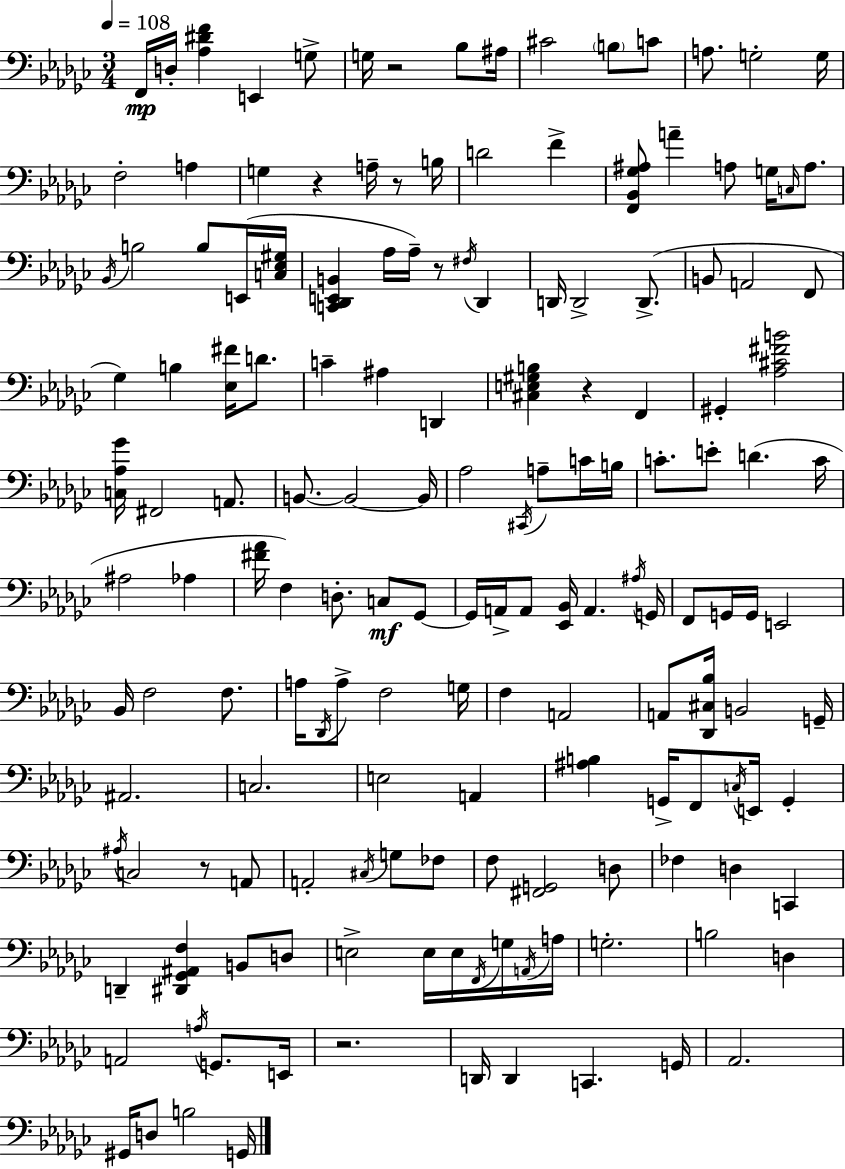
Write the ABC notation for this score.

X:1
T:
M:3/4
L:1/8
Q:1/4=108
K:Ebm clef=bass
!mp!F,,/2 .=D,/2 [A,^DF]2 =E,,2 !accent!=G, | =G,/2 z4 B, ^A,/2 | ^C4 =B, =C | =A,3/2 .=G,4 =G,/2 |
.F,4 =A,2 | =G,2 z2 !tenuto!=A,/2 z =B,/2 | =D4 !accent!F2 | [F,,B,,G,^A,] !tenuto!=A2 =A, =G,/2 {=C,/2} =A,3/2 |
{/B,,/2} =B,4 =B, (=E,,/2 [=C,_E,^G,]/2 | [=C,,D,,=E,,=B,,]2 A,/2 !tenuto!A,/2) z {/^F,/2} D,,2 | =D,,/2 !accent!=D,,4 (!accent!=D,,3/2 | =B,, =A,,4 F,, |
G,2) =B,2 [E,^F]/2 =D3/2 | !tenuto!=C2 ^A,2 =D,,2 | [^C,=E,^G,=B,]2 z2 F,,2 | .^G,,2 [A,^C^F=B]4 |
[=C,A,G]/2 ^F,,4 =A,,3/2 | =B,,3/2- =B,,4- =B,,/2 | A,4 {/^C,,/2} !tenuto!=A, =C/2 =B,/2 | .=C3/2 .=E (=D3 =C/2 |
^A,4 _A,2 | [^FA]/2 =F,2) .=D,3/2 !mf!=C, G,,- | G,,/2 !accent!=A,,/2 =A,, [E,,B,,]/2 =A,,3 {/^A,/2} =G,,/2 | F,, =G,,/2 =G,,/2 =E,,4 |
B,,/2 F,4 F,3/2 | =A,/2 {/D,,/2} !accent!=A, F,4 =G,/2 | F,2 =A,,4 | =A,, [D,,^C,B,]/2 =B,,4 !tenuto!=G,,/2 |
^A,,6 | =C,6 | =E,4 =A,,2 | [^A,=B,]2 !accent!=G,,/2 F,, {/=C,/2} =E,,/2 .=G,,2 |
{/^A,/2} =C,4 z =A,, | .=A,,4 {/^C,/2} =G, _F, | F, [^F,,=G,,]4 =D, | _F,2 =D,2 =C,,2 |
!tenuto!=D,,2 [^D,,G,,^A,,F,]2 =B,, =D, | !accent!=E,4 =E,/2 =E,/2 {/F,,/2} =G,/2 {/=A,,/2} =A,/2 | .=G,6 | =B,4 =D,2 |
=A,,4 {/=A,/2} =G,,3/2 =E,,/2 | z6 | =D,,/2 =D,,2 =C,,3 =G,,/2 | A,,6 |
^G,,/2 =D, =B,4 =G,,/2 |]